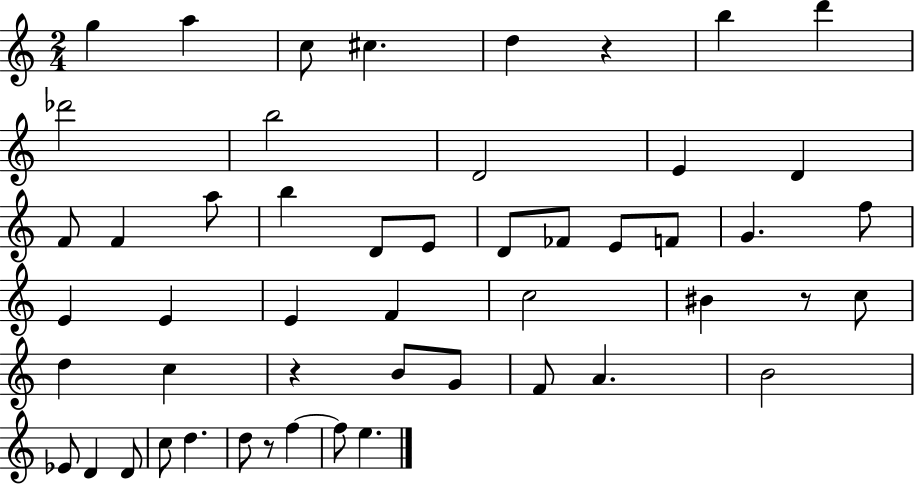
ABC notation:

X:1
T:
M:2/4
L:1/8
K:C
g2 a2 | c ^c3 | d2 z2 | b2 d'2 |
_d'4 | b4 | D4 | E2 D2 |
F F2 a | b2 D E | D _F E =F | G3 f |
E2 E2 | E2 F2 | c4 | ^B2 z c |
d2 c2 | z2 B G | F A3 | B4 |
_E D2 D | c d3 | d z f2- | f e3 |]